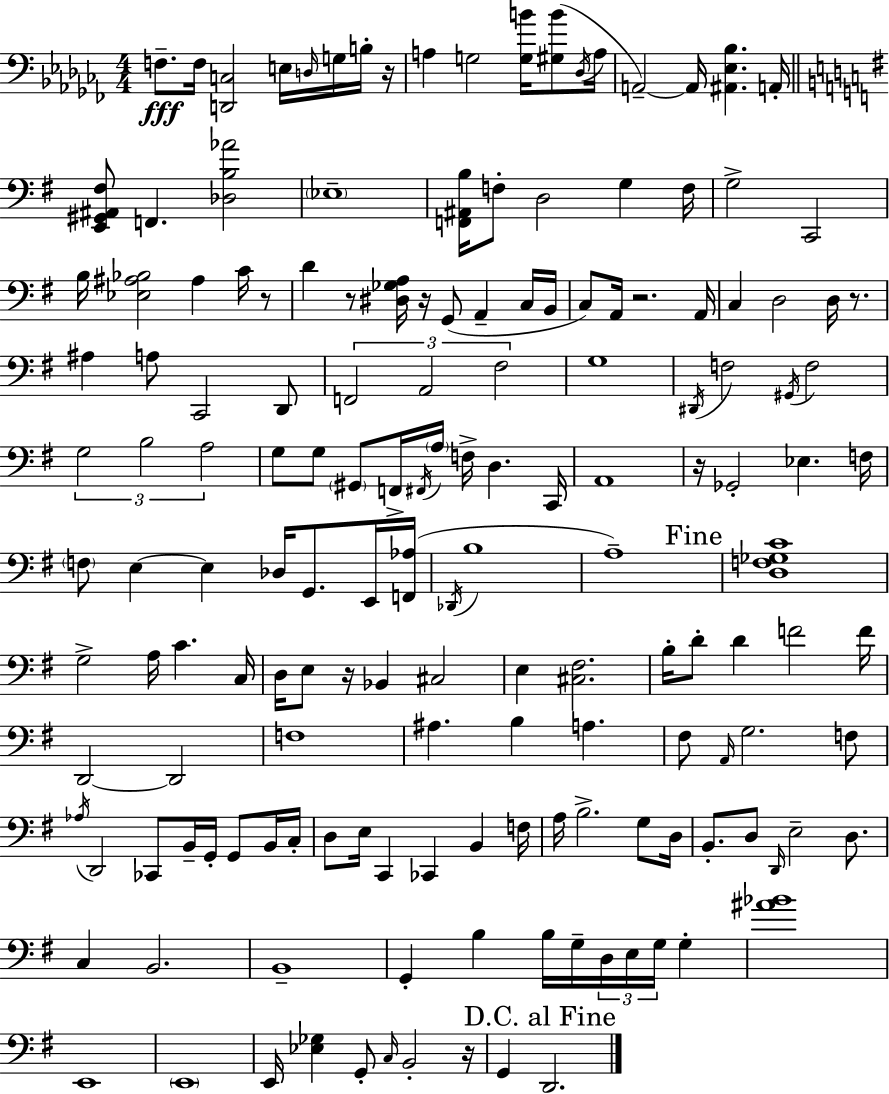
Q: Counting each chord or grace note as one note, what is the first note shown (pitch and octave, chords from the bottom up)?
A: F3